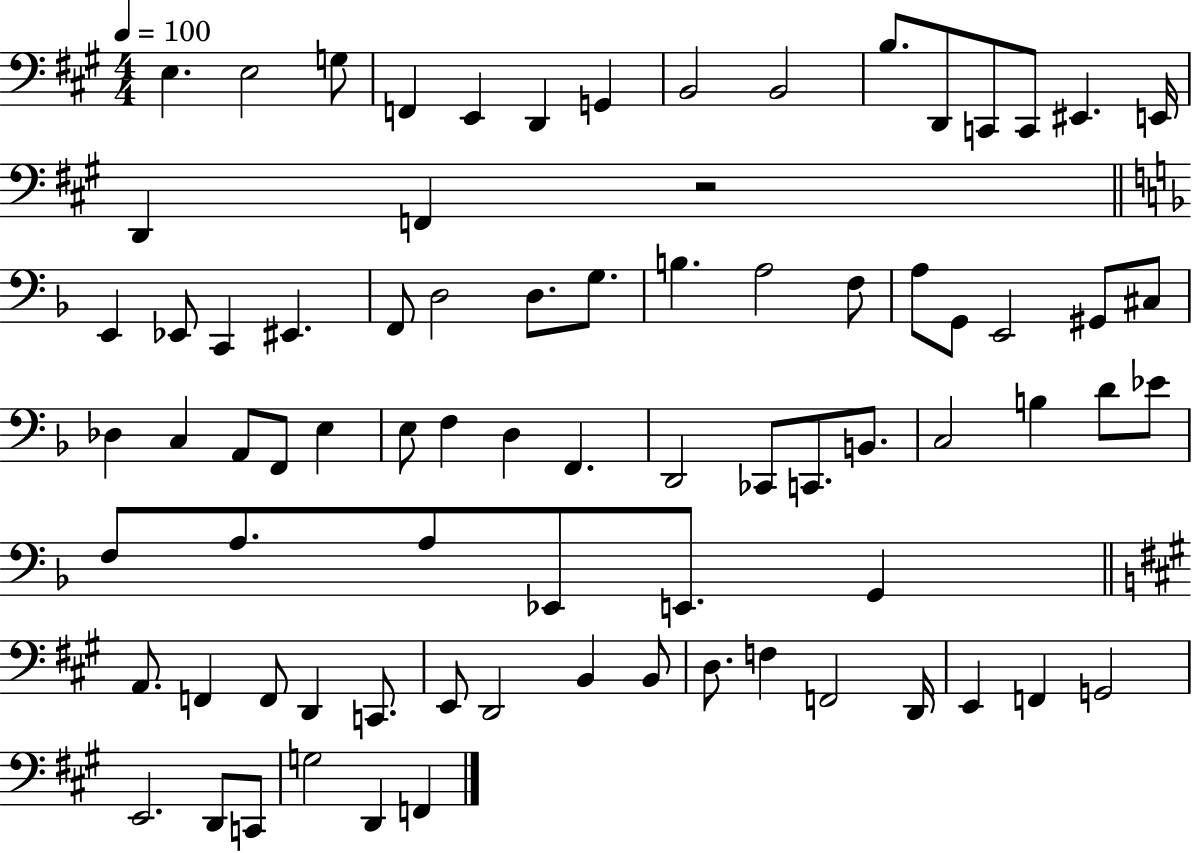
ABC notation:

X:1
T:
M:4/4
L:1/8
Q:1/4=100
K:A clef=bass
E,3 E,4 =G, | =F,,2 E,,2 D,,2 =G,,2 | B,,4 B,,4 | B,3/2 D,, =C,, =C,, ^E,,3 =E,,/2 |
D,,2 =F,,2 z4 ||
K:F clef=bass
E,,2 _E,, C,,2 ^E,,3 | F,, D,4 D,3/2 G,3/2 | =B,3 A,4 F, | A, G,, E,,4 ^G,, ^C, |
_D,2 C,2 A,, F,, E,2 | E, F,2 D,2 F,,3 | D,,4 _C,, =C,,3/2 =B,,3/2 | C,4 =B,2 D _E |
F, A,3/2 A, _E,, =E,,3/2 G,,2 ||
K:A clef=bass
A,,3/2 =F,,2 =F,, D,,2 =C,,3/2 | E,, D,,4 B,,2 B,, | D,3/2 =F,2 =F,,4 D,,/2 | E,,2 =F,,2 =G,,4 |
E,,6 D,, =C,, | =G,4 D,,2 =F,,2 |]